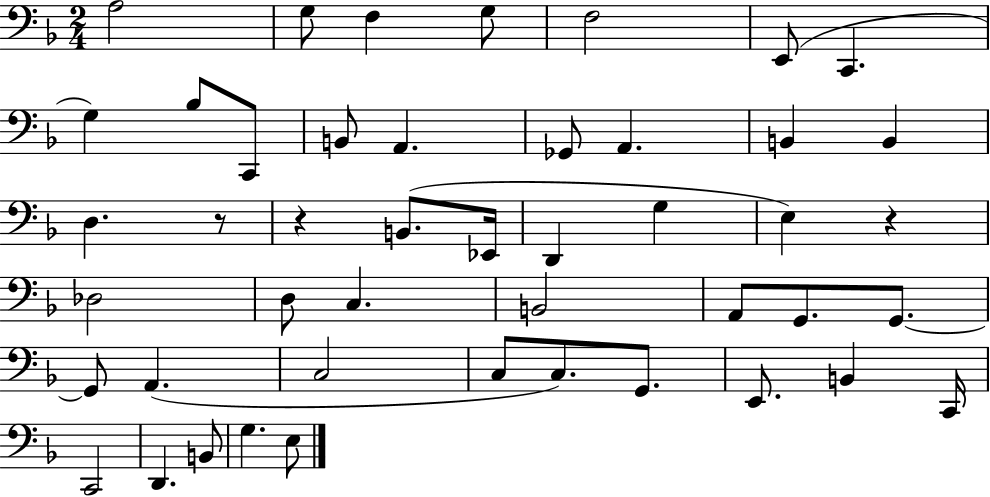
{
  \clef bass
  \numericTimeSignature
  \time 2/4
  \key f \major
  a2 | g8 f4 g8 | f2 | e,8( c,4. | \break g4) bes8 c,8 | b,8 a,4. | ges,8 a,4. | b,4 b,4 | \break d4. r8 | r4 b,8.( ees,16 | d,4 g4 | e4) r4 | \break des2 | d8 c4. | b,2 | a,8 g,8. g,8.~ | \break g,8 a,4.( | c2 | c8 c8.) g,8. | e,8. b,4 c,16 | \break c,2 | d,4. b,8 | g4. e8 | \bar "|."
}